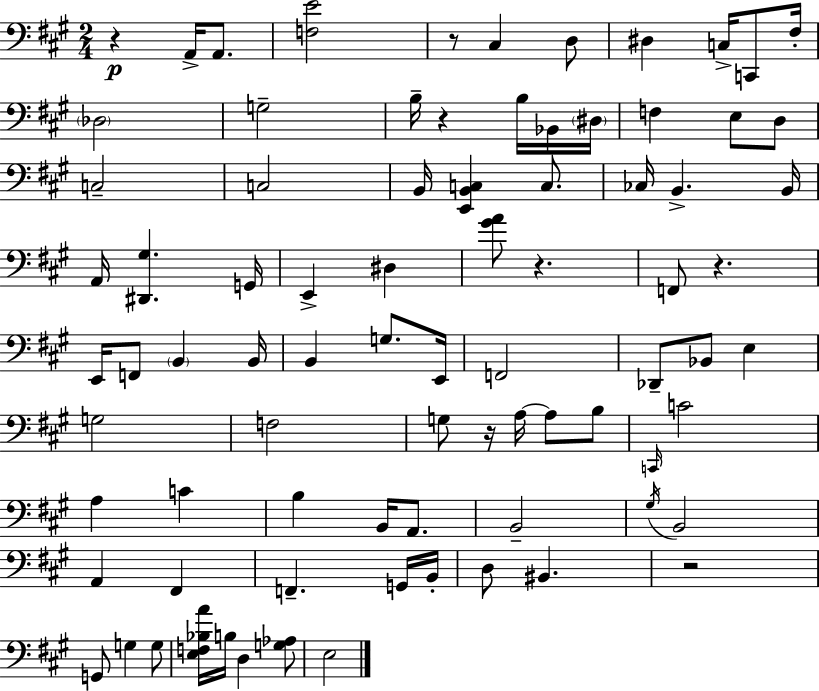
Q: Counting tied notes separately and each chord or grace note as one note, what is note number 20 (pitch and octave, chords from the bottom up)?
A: C3